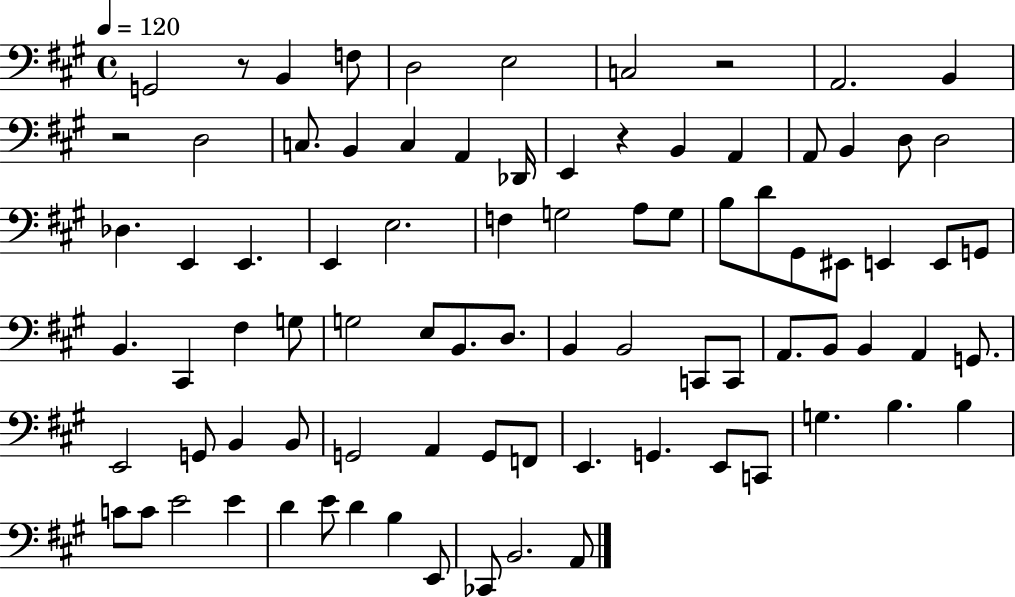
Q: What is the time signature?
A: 4/4